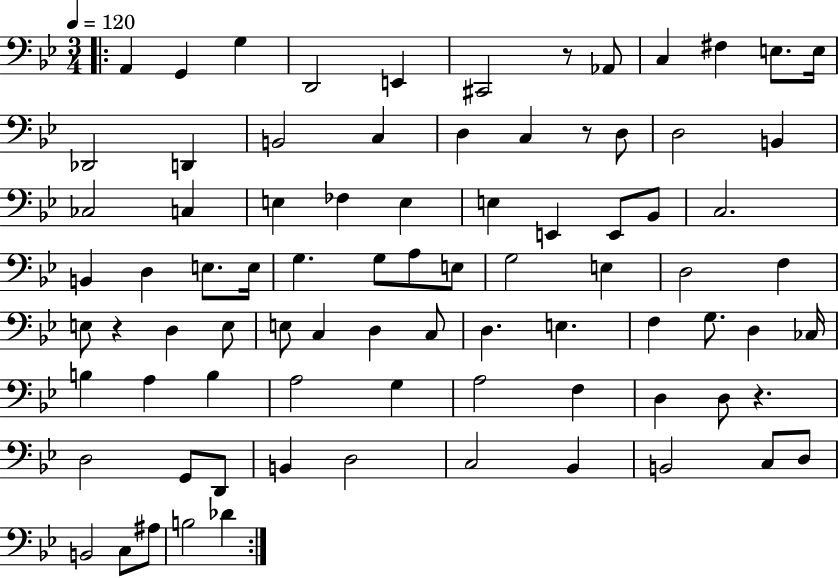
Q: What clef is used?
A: bass